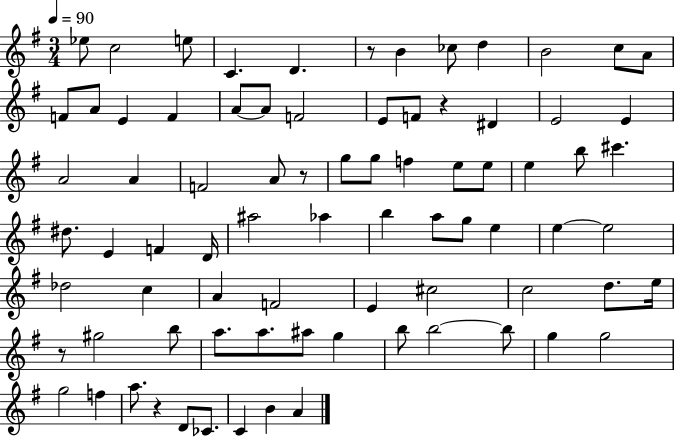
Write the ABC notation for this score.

X:1
T:
M:3/4
L:1/8
Q:1/4=90
K:G
_e c4 =e | C3 D3 | z B2 _c d2 | B4 c A |
=F A E2 =F2 | A- A =F4 | E =F z2 ^D2 | E4 E2 |
A4 A2 | =F4 A z | g g =f2 e e | e2 b ^c'3 |
^d3/2 E2 =F2 =D/2 | ^a4 _a2 | b2 a g e2 | e2- e4 |
_d4 c2 | A2 =F4 | E2 ^c4 | c4 d3/2 e/2 |
z ^g4 b | a3/2 a3/2 ^a g2 | b b4- b | g2 g4 |
g4 =f2 | a3/2 z2 D _C3/2 | C2 B2 A2 |]